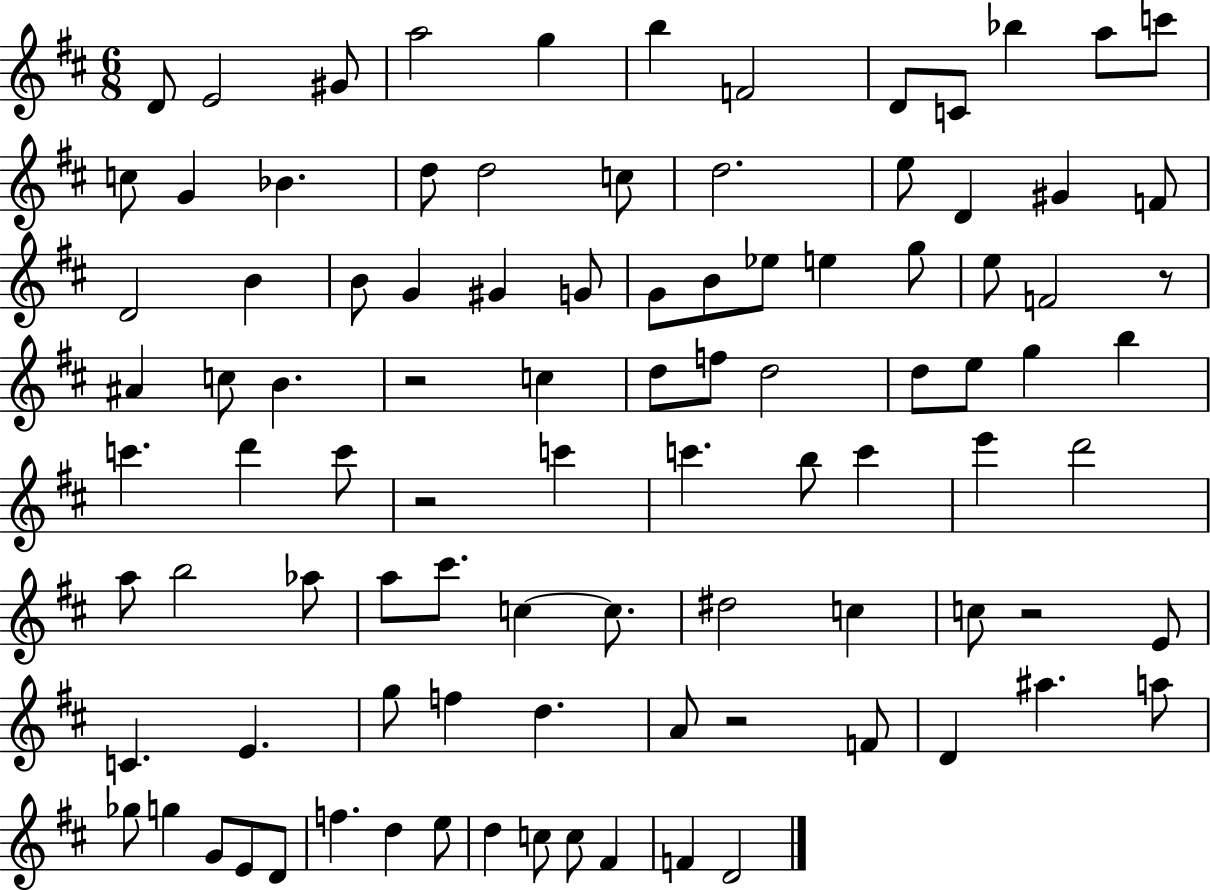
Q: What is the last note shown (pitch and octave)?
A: D4